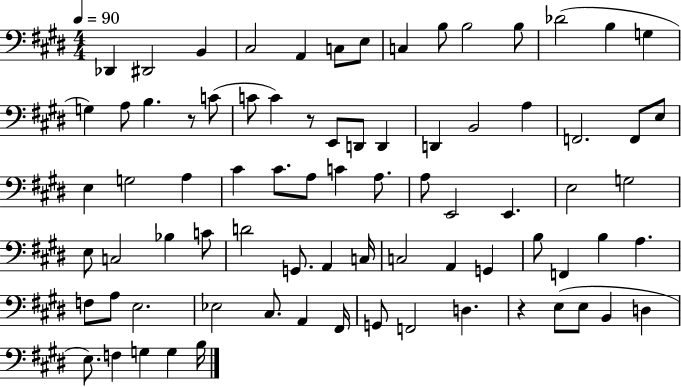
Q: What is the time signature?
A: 4/4